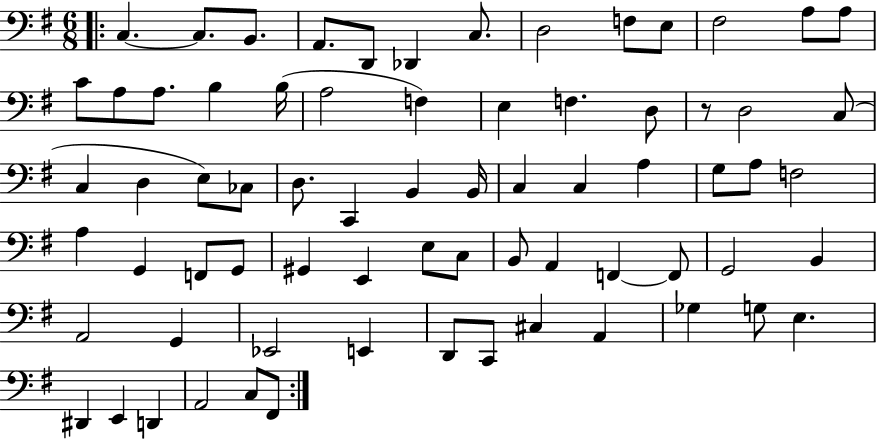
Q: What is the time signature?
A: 6/8